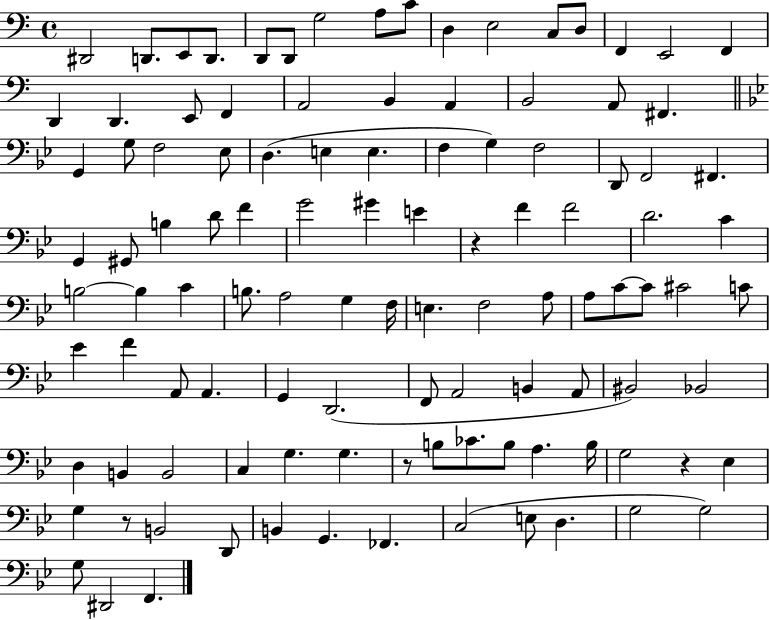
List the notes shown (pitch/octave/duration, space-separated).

D#2/h D2/e. E2/e D2/e. D2/e D2/e G3/h A3/e C4/e D3/q E3/h C3/e D3/e F2/q E2/h F2/q D2/q D2/q. E2/e F2/q A2/h B2/q A2/q B2/h A2/e F#2/q. G2/q G3/e F3/h Eb3/e D3/q. E3/q E3/q. F3/q G3/q F3/h D2/e F2/h F#2/q. G2/q G#2/e B3/q D4/e F4/q G4/h G#4/q E4/q R/q F4/q F4/h D4/h. C4/q B3/h B3/q C4/q B3/e. A3/h G3/q F3/s E3/q. F3/h A3/e A3/e C4/e C4/e C#4/h C4/e Eb4/q F4/q A2/e A2/q. G2/q D2/h. F2/e A2/h B2/q A2/e B#2/h Bb2/h D3/q B2/q B2/h C3/q G3/q. G3/q. R/e B3/e Cb4/e. B3/e A3/q. B3/s G3/h R/q Eb3/q G3/q R/e B2/h D2/e B2/q G2/q. Fb2/q. C3/h E3/e D3/q. G3/h G3/h G3/e D#2/h F2/q.